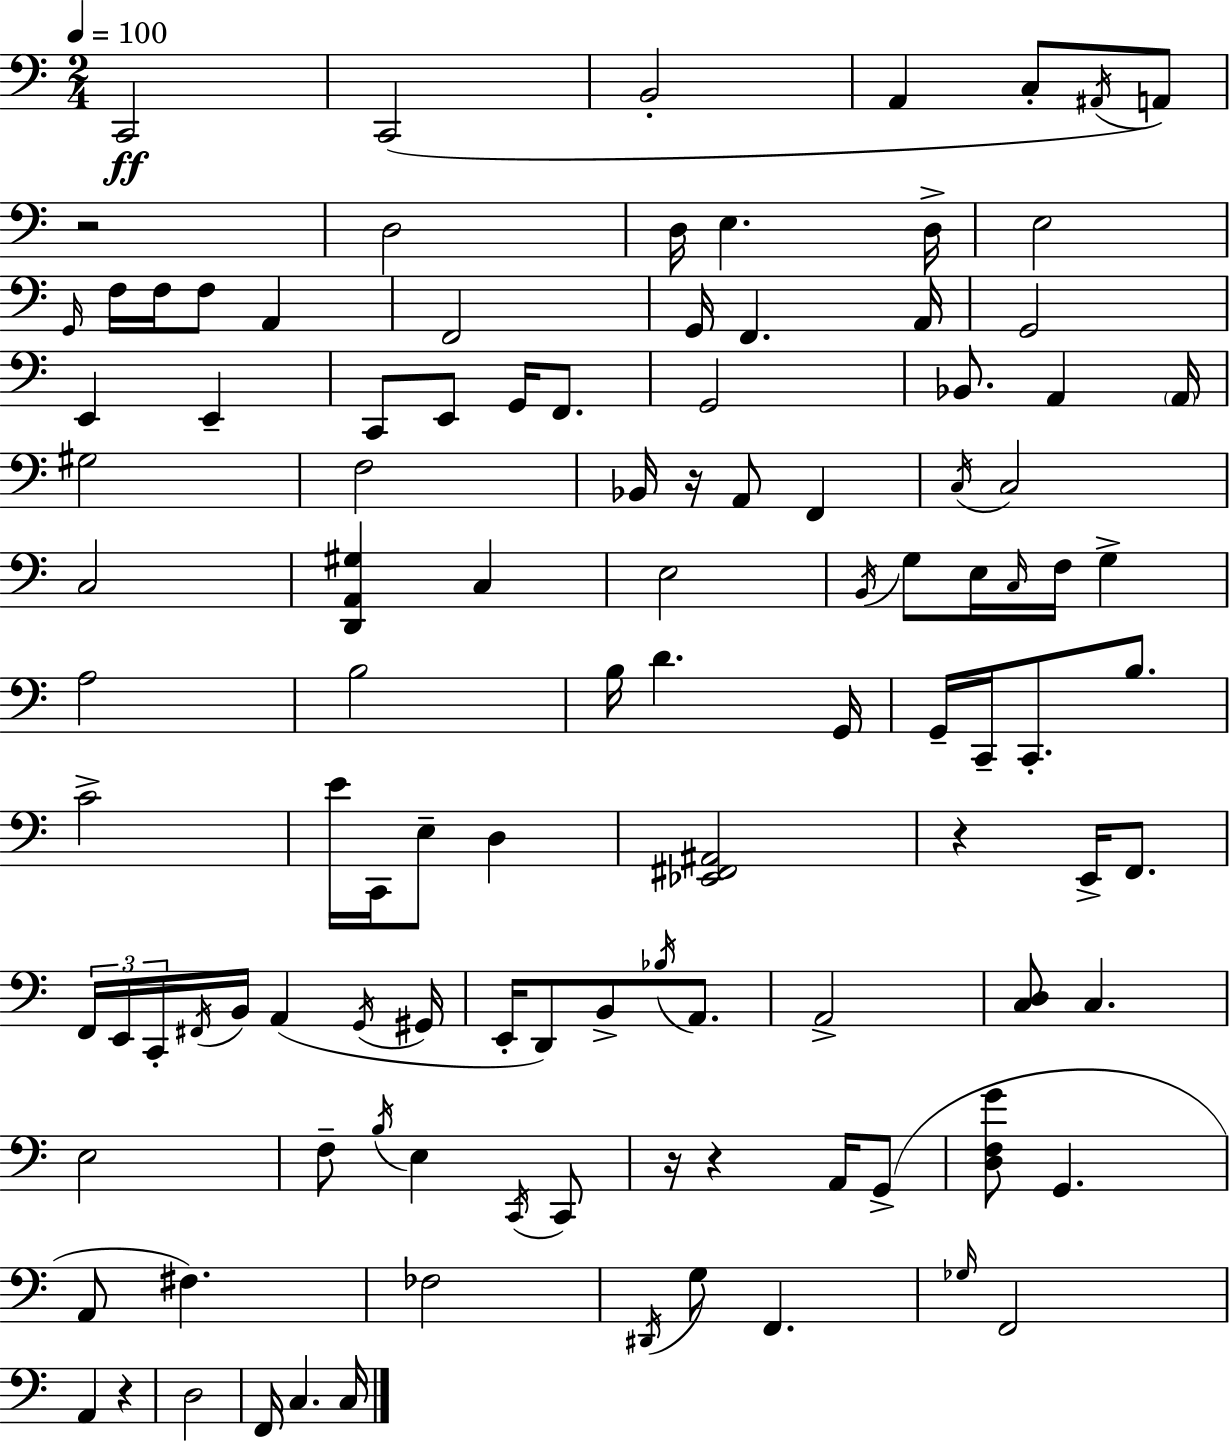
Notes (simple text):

C2/h C2/h B2/h A2/q C3/e {A#2/s} A2/e R/h D3/h D3/s E3/q. D3/s E3/h {G2/s} F3/s F3/s F3/e A2/q F2/h G2/s F2/q. A2/s G2/h E2/q E2/q C2/e E2/e G2/s F2/e. G2/h Bb2/e. A2/q A2/s G#3/h F3/h Bb2/s R/s A2/e F2/q {C3/s} C3/h C3/h [D2,A2,G#3]/q C3/q E3/h {B2/s} G3/e E3/s {C3/s} F3/s G3/q A3/h B3/h B3/s D4/q. G2/s G2/s C2/s C2/e. B3/e. C4/h E4/s C2/s E3/e D3/q [Eb2,F#2,A#2]/h R/q E2/s F2/e. 3(F2/s E2/s C2/s) {F#2/s} B2/s A2/q {G2/s} G#2/s E2/s D2/e B2/e {Bb3/s} A2/e. A2/h [C3,D3]/e C3/q. E3/h F3/e {B3/s} E3/q {C2/s} C2/e R/s R/q A2/s G2/e [D3,F3,G4]/e G2/q. A2/e F#3/q. Fb3/h {D#2/s} G3/e F2/q. {Gb3/s} F2/h A2/q R/q D3/h F2/s C3/q. C3/s